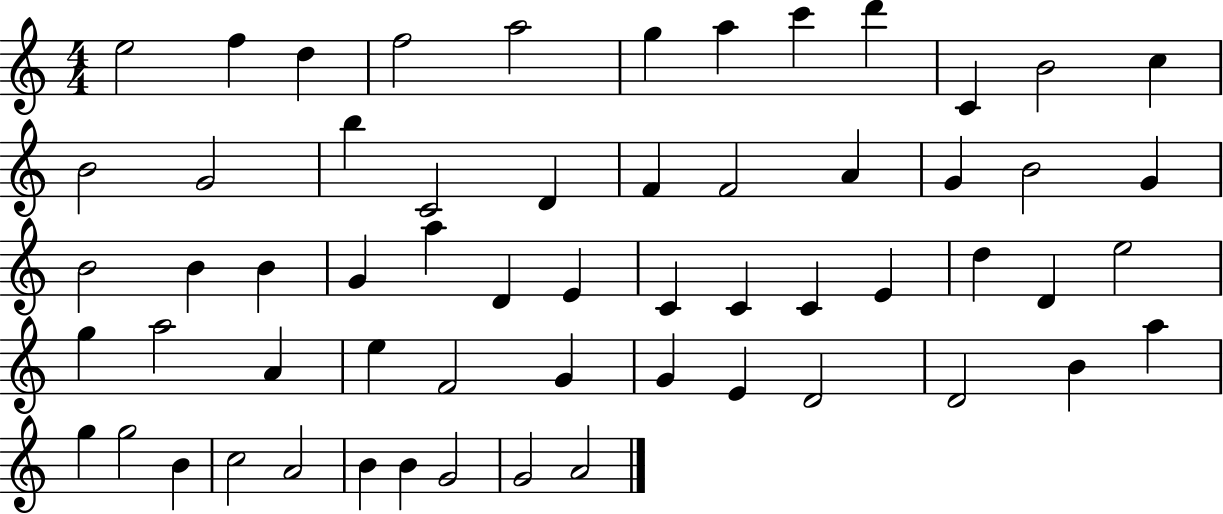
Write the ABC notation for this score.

X:1
T:
M:4/4
L:1/8
K:C
e4 f2 d2 | f4 a4 | g2 a2 c'2 d'2 | C2 B4 c2 |
B4 G4 | b2 C4 D2 | F2 F4 A2 | G2 B4 G2 |
B4 B2 B2 | G2 a2 D2 E2 | C2 C2 C2 E2 | d2 D2 e4 |
g2 a4 A2 | e2 F4 G2 | G2 E2 D4 | D4 B2 a2 |
g2 g4 B2 | c4 A4 | B2 B2 G4 | G4 A4 |]